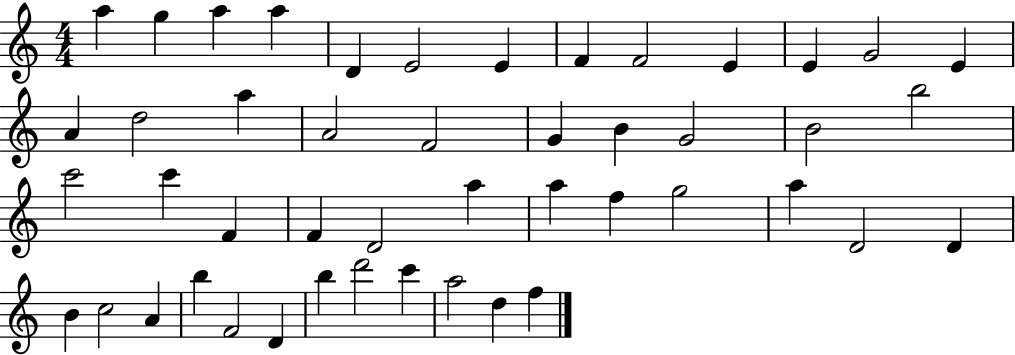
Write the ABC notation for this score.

X:1
T:
M:4/4
L:1/8
K:C
a2 g2 a2 a2 | D2 E4 E2 | F2 F4 E2 | E2 G4 E2 |
A2 d4 a2 | A4 F4 | G2 B2 G4 | B4 b4 |
c'4 c'2 F2 | F2 D4 a2 | a2 f2 g4 | a2 D4 D2 |
B2 c4 A2 | b2 F4 D2 | b2 d'4 c'2 | a4 d2 f2 |]